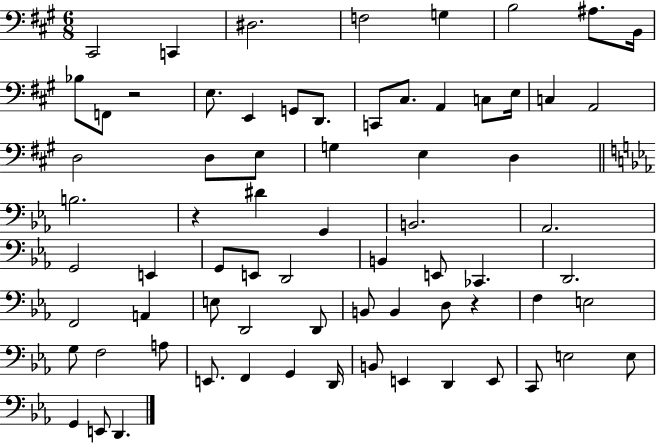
{
  \clef bass
  \numericTimeSignature
  \time 6/8
  \key a \major
  cis,2 c,4 | dis2. | f2 g4 | b2 ais8. b,16 | \break bes8 f,8 r2 | e8. e,4 g,8 d,8. | c,8 cis8. a,4 c8 e16 | c4 a,2 | \break d2 d8 e8 | g4 e4 d4 | \bar "||" \break \key ees \major b2. | r4 dis'4 g,4 | b,2. | aes,2. | \break g,2 e,4 | g,8 e,8 d,2 | b,4 e,8 ces,4. | d,2. | \break f,2 a,4 | e8 d,2 d,8 | b,8 b,4 d8 r4 | f4 e2 | \break g8 f2 a8 | e,8. f,4 g,4 d,16 | b,8 e,4 d,4 e,8 | c,8 e2 e8 | \break g,4 e,8 d,4. | \bar "|."
}